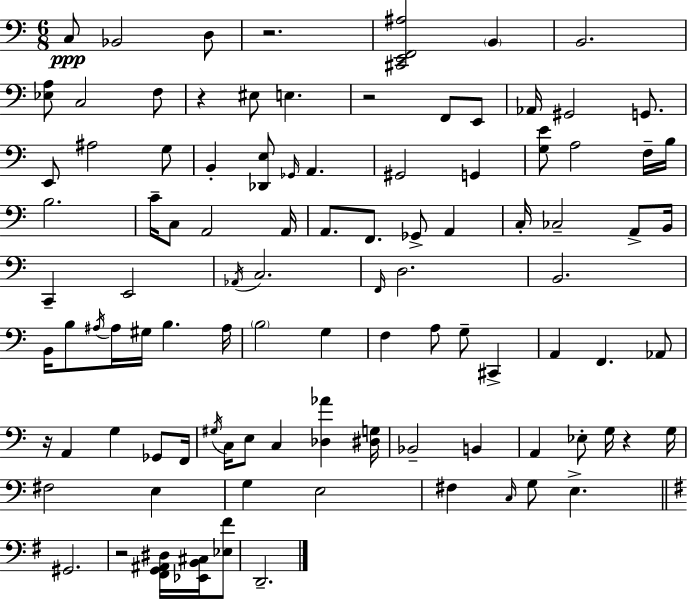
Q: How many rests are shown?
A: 6